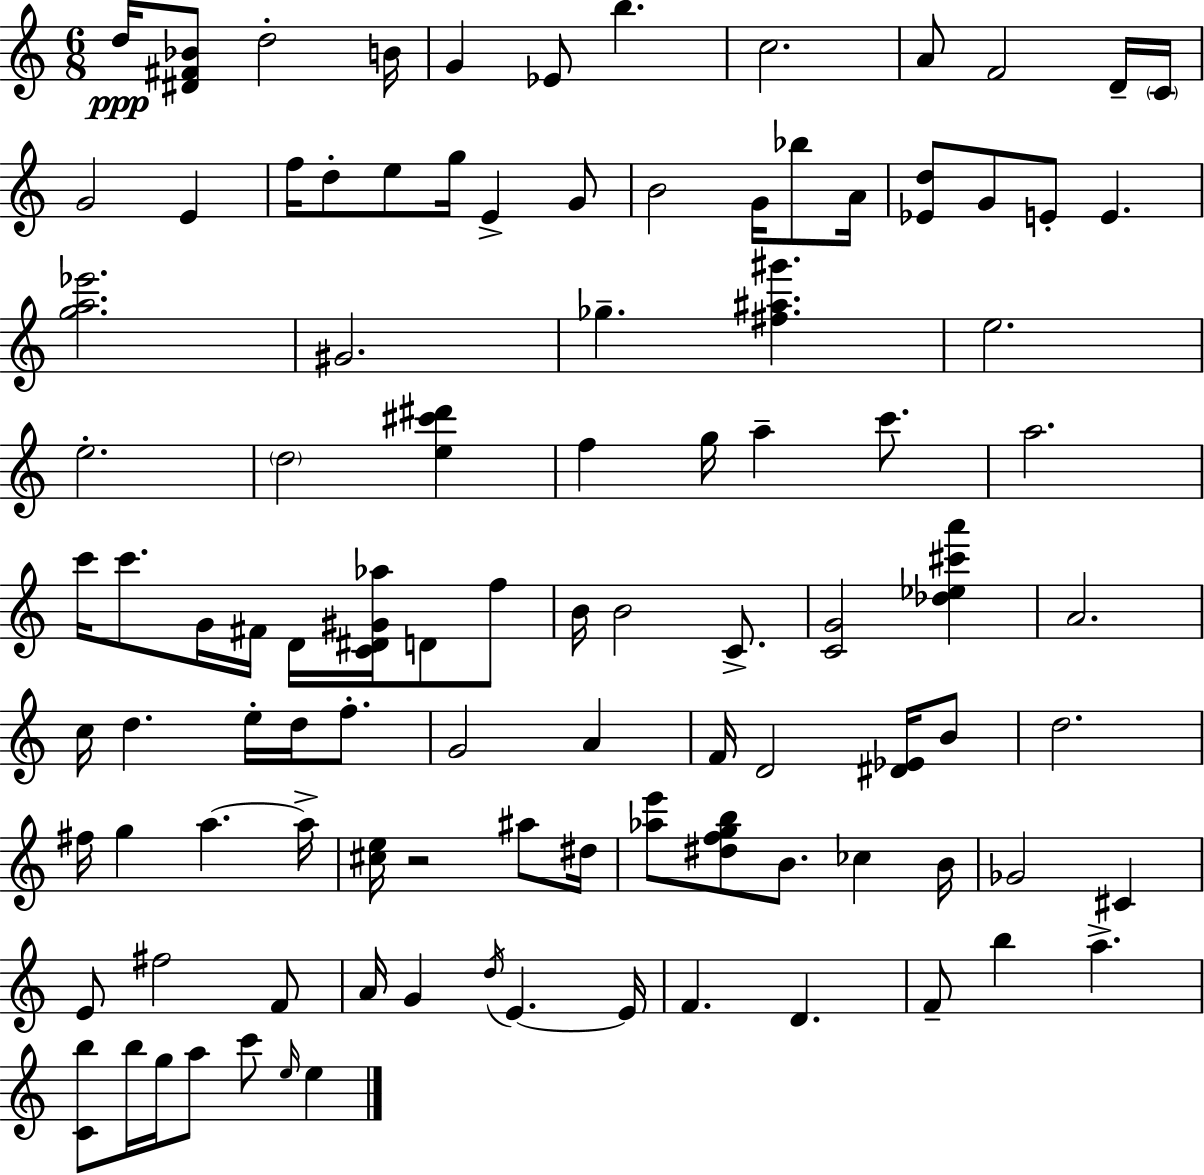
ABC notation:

X:1
T:
M:6/8
L:1/8
K:C
!ppp!d/2 [^D^F_B] .=d4 =B/2 | G2 _E b3 | c6 | A F4 !tenuto!D/2 C/2 |
G4 E2 | f/2 .d e g/2 !accent!E2 G | B4 G/2 _b A/2 | [_Ed] G .=E =E3 |
[ga_e']6 | ^G6 | !tenuto!_g3 [^f^a^g']3 | e6 |
.e6 | d4 [e^c'^d']2 | f2 g/2 !tenuto!a2 c'3/2 | a6 |
c'/2 c'3/2 G/2 ^F/2 D/2 [C^D^G_a]/2 =D =f | B/2 B4 !accent!C3/2 | [CG]4 [_d_e^c'a']2 | A6 |
c/2 d3 .e/2 d/2 .f3/2 | G4 A2 | F/2 D4 [^D_E]/2 B | d6 |
^f/2 g2 a3- !accent!a/2 | [^ce]/2 z4 ^a ^d/2 | [_ae'] [^dfgb] B3/2 _c2 B/2 | _G4 ^C2 |
E ^f4 =F | A/2 G2 {/d/2} E3- E/2 | F3 D3 | !tenuto!F b2 !accent!a3 |
[Cb] b/2 g/2 a c' {e/2} e2 |]